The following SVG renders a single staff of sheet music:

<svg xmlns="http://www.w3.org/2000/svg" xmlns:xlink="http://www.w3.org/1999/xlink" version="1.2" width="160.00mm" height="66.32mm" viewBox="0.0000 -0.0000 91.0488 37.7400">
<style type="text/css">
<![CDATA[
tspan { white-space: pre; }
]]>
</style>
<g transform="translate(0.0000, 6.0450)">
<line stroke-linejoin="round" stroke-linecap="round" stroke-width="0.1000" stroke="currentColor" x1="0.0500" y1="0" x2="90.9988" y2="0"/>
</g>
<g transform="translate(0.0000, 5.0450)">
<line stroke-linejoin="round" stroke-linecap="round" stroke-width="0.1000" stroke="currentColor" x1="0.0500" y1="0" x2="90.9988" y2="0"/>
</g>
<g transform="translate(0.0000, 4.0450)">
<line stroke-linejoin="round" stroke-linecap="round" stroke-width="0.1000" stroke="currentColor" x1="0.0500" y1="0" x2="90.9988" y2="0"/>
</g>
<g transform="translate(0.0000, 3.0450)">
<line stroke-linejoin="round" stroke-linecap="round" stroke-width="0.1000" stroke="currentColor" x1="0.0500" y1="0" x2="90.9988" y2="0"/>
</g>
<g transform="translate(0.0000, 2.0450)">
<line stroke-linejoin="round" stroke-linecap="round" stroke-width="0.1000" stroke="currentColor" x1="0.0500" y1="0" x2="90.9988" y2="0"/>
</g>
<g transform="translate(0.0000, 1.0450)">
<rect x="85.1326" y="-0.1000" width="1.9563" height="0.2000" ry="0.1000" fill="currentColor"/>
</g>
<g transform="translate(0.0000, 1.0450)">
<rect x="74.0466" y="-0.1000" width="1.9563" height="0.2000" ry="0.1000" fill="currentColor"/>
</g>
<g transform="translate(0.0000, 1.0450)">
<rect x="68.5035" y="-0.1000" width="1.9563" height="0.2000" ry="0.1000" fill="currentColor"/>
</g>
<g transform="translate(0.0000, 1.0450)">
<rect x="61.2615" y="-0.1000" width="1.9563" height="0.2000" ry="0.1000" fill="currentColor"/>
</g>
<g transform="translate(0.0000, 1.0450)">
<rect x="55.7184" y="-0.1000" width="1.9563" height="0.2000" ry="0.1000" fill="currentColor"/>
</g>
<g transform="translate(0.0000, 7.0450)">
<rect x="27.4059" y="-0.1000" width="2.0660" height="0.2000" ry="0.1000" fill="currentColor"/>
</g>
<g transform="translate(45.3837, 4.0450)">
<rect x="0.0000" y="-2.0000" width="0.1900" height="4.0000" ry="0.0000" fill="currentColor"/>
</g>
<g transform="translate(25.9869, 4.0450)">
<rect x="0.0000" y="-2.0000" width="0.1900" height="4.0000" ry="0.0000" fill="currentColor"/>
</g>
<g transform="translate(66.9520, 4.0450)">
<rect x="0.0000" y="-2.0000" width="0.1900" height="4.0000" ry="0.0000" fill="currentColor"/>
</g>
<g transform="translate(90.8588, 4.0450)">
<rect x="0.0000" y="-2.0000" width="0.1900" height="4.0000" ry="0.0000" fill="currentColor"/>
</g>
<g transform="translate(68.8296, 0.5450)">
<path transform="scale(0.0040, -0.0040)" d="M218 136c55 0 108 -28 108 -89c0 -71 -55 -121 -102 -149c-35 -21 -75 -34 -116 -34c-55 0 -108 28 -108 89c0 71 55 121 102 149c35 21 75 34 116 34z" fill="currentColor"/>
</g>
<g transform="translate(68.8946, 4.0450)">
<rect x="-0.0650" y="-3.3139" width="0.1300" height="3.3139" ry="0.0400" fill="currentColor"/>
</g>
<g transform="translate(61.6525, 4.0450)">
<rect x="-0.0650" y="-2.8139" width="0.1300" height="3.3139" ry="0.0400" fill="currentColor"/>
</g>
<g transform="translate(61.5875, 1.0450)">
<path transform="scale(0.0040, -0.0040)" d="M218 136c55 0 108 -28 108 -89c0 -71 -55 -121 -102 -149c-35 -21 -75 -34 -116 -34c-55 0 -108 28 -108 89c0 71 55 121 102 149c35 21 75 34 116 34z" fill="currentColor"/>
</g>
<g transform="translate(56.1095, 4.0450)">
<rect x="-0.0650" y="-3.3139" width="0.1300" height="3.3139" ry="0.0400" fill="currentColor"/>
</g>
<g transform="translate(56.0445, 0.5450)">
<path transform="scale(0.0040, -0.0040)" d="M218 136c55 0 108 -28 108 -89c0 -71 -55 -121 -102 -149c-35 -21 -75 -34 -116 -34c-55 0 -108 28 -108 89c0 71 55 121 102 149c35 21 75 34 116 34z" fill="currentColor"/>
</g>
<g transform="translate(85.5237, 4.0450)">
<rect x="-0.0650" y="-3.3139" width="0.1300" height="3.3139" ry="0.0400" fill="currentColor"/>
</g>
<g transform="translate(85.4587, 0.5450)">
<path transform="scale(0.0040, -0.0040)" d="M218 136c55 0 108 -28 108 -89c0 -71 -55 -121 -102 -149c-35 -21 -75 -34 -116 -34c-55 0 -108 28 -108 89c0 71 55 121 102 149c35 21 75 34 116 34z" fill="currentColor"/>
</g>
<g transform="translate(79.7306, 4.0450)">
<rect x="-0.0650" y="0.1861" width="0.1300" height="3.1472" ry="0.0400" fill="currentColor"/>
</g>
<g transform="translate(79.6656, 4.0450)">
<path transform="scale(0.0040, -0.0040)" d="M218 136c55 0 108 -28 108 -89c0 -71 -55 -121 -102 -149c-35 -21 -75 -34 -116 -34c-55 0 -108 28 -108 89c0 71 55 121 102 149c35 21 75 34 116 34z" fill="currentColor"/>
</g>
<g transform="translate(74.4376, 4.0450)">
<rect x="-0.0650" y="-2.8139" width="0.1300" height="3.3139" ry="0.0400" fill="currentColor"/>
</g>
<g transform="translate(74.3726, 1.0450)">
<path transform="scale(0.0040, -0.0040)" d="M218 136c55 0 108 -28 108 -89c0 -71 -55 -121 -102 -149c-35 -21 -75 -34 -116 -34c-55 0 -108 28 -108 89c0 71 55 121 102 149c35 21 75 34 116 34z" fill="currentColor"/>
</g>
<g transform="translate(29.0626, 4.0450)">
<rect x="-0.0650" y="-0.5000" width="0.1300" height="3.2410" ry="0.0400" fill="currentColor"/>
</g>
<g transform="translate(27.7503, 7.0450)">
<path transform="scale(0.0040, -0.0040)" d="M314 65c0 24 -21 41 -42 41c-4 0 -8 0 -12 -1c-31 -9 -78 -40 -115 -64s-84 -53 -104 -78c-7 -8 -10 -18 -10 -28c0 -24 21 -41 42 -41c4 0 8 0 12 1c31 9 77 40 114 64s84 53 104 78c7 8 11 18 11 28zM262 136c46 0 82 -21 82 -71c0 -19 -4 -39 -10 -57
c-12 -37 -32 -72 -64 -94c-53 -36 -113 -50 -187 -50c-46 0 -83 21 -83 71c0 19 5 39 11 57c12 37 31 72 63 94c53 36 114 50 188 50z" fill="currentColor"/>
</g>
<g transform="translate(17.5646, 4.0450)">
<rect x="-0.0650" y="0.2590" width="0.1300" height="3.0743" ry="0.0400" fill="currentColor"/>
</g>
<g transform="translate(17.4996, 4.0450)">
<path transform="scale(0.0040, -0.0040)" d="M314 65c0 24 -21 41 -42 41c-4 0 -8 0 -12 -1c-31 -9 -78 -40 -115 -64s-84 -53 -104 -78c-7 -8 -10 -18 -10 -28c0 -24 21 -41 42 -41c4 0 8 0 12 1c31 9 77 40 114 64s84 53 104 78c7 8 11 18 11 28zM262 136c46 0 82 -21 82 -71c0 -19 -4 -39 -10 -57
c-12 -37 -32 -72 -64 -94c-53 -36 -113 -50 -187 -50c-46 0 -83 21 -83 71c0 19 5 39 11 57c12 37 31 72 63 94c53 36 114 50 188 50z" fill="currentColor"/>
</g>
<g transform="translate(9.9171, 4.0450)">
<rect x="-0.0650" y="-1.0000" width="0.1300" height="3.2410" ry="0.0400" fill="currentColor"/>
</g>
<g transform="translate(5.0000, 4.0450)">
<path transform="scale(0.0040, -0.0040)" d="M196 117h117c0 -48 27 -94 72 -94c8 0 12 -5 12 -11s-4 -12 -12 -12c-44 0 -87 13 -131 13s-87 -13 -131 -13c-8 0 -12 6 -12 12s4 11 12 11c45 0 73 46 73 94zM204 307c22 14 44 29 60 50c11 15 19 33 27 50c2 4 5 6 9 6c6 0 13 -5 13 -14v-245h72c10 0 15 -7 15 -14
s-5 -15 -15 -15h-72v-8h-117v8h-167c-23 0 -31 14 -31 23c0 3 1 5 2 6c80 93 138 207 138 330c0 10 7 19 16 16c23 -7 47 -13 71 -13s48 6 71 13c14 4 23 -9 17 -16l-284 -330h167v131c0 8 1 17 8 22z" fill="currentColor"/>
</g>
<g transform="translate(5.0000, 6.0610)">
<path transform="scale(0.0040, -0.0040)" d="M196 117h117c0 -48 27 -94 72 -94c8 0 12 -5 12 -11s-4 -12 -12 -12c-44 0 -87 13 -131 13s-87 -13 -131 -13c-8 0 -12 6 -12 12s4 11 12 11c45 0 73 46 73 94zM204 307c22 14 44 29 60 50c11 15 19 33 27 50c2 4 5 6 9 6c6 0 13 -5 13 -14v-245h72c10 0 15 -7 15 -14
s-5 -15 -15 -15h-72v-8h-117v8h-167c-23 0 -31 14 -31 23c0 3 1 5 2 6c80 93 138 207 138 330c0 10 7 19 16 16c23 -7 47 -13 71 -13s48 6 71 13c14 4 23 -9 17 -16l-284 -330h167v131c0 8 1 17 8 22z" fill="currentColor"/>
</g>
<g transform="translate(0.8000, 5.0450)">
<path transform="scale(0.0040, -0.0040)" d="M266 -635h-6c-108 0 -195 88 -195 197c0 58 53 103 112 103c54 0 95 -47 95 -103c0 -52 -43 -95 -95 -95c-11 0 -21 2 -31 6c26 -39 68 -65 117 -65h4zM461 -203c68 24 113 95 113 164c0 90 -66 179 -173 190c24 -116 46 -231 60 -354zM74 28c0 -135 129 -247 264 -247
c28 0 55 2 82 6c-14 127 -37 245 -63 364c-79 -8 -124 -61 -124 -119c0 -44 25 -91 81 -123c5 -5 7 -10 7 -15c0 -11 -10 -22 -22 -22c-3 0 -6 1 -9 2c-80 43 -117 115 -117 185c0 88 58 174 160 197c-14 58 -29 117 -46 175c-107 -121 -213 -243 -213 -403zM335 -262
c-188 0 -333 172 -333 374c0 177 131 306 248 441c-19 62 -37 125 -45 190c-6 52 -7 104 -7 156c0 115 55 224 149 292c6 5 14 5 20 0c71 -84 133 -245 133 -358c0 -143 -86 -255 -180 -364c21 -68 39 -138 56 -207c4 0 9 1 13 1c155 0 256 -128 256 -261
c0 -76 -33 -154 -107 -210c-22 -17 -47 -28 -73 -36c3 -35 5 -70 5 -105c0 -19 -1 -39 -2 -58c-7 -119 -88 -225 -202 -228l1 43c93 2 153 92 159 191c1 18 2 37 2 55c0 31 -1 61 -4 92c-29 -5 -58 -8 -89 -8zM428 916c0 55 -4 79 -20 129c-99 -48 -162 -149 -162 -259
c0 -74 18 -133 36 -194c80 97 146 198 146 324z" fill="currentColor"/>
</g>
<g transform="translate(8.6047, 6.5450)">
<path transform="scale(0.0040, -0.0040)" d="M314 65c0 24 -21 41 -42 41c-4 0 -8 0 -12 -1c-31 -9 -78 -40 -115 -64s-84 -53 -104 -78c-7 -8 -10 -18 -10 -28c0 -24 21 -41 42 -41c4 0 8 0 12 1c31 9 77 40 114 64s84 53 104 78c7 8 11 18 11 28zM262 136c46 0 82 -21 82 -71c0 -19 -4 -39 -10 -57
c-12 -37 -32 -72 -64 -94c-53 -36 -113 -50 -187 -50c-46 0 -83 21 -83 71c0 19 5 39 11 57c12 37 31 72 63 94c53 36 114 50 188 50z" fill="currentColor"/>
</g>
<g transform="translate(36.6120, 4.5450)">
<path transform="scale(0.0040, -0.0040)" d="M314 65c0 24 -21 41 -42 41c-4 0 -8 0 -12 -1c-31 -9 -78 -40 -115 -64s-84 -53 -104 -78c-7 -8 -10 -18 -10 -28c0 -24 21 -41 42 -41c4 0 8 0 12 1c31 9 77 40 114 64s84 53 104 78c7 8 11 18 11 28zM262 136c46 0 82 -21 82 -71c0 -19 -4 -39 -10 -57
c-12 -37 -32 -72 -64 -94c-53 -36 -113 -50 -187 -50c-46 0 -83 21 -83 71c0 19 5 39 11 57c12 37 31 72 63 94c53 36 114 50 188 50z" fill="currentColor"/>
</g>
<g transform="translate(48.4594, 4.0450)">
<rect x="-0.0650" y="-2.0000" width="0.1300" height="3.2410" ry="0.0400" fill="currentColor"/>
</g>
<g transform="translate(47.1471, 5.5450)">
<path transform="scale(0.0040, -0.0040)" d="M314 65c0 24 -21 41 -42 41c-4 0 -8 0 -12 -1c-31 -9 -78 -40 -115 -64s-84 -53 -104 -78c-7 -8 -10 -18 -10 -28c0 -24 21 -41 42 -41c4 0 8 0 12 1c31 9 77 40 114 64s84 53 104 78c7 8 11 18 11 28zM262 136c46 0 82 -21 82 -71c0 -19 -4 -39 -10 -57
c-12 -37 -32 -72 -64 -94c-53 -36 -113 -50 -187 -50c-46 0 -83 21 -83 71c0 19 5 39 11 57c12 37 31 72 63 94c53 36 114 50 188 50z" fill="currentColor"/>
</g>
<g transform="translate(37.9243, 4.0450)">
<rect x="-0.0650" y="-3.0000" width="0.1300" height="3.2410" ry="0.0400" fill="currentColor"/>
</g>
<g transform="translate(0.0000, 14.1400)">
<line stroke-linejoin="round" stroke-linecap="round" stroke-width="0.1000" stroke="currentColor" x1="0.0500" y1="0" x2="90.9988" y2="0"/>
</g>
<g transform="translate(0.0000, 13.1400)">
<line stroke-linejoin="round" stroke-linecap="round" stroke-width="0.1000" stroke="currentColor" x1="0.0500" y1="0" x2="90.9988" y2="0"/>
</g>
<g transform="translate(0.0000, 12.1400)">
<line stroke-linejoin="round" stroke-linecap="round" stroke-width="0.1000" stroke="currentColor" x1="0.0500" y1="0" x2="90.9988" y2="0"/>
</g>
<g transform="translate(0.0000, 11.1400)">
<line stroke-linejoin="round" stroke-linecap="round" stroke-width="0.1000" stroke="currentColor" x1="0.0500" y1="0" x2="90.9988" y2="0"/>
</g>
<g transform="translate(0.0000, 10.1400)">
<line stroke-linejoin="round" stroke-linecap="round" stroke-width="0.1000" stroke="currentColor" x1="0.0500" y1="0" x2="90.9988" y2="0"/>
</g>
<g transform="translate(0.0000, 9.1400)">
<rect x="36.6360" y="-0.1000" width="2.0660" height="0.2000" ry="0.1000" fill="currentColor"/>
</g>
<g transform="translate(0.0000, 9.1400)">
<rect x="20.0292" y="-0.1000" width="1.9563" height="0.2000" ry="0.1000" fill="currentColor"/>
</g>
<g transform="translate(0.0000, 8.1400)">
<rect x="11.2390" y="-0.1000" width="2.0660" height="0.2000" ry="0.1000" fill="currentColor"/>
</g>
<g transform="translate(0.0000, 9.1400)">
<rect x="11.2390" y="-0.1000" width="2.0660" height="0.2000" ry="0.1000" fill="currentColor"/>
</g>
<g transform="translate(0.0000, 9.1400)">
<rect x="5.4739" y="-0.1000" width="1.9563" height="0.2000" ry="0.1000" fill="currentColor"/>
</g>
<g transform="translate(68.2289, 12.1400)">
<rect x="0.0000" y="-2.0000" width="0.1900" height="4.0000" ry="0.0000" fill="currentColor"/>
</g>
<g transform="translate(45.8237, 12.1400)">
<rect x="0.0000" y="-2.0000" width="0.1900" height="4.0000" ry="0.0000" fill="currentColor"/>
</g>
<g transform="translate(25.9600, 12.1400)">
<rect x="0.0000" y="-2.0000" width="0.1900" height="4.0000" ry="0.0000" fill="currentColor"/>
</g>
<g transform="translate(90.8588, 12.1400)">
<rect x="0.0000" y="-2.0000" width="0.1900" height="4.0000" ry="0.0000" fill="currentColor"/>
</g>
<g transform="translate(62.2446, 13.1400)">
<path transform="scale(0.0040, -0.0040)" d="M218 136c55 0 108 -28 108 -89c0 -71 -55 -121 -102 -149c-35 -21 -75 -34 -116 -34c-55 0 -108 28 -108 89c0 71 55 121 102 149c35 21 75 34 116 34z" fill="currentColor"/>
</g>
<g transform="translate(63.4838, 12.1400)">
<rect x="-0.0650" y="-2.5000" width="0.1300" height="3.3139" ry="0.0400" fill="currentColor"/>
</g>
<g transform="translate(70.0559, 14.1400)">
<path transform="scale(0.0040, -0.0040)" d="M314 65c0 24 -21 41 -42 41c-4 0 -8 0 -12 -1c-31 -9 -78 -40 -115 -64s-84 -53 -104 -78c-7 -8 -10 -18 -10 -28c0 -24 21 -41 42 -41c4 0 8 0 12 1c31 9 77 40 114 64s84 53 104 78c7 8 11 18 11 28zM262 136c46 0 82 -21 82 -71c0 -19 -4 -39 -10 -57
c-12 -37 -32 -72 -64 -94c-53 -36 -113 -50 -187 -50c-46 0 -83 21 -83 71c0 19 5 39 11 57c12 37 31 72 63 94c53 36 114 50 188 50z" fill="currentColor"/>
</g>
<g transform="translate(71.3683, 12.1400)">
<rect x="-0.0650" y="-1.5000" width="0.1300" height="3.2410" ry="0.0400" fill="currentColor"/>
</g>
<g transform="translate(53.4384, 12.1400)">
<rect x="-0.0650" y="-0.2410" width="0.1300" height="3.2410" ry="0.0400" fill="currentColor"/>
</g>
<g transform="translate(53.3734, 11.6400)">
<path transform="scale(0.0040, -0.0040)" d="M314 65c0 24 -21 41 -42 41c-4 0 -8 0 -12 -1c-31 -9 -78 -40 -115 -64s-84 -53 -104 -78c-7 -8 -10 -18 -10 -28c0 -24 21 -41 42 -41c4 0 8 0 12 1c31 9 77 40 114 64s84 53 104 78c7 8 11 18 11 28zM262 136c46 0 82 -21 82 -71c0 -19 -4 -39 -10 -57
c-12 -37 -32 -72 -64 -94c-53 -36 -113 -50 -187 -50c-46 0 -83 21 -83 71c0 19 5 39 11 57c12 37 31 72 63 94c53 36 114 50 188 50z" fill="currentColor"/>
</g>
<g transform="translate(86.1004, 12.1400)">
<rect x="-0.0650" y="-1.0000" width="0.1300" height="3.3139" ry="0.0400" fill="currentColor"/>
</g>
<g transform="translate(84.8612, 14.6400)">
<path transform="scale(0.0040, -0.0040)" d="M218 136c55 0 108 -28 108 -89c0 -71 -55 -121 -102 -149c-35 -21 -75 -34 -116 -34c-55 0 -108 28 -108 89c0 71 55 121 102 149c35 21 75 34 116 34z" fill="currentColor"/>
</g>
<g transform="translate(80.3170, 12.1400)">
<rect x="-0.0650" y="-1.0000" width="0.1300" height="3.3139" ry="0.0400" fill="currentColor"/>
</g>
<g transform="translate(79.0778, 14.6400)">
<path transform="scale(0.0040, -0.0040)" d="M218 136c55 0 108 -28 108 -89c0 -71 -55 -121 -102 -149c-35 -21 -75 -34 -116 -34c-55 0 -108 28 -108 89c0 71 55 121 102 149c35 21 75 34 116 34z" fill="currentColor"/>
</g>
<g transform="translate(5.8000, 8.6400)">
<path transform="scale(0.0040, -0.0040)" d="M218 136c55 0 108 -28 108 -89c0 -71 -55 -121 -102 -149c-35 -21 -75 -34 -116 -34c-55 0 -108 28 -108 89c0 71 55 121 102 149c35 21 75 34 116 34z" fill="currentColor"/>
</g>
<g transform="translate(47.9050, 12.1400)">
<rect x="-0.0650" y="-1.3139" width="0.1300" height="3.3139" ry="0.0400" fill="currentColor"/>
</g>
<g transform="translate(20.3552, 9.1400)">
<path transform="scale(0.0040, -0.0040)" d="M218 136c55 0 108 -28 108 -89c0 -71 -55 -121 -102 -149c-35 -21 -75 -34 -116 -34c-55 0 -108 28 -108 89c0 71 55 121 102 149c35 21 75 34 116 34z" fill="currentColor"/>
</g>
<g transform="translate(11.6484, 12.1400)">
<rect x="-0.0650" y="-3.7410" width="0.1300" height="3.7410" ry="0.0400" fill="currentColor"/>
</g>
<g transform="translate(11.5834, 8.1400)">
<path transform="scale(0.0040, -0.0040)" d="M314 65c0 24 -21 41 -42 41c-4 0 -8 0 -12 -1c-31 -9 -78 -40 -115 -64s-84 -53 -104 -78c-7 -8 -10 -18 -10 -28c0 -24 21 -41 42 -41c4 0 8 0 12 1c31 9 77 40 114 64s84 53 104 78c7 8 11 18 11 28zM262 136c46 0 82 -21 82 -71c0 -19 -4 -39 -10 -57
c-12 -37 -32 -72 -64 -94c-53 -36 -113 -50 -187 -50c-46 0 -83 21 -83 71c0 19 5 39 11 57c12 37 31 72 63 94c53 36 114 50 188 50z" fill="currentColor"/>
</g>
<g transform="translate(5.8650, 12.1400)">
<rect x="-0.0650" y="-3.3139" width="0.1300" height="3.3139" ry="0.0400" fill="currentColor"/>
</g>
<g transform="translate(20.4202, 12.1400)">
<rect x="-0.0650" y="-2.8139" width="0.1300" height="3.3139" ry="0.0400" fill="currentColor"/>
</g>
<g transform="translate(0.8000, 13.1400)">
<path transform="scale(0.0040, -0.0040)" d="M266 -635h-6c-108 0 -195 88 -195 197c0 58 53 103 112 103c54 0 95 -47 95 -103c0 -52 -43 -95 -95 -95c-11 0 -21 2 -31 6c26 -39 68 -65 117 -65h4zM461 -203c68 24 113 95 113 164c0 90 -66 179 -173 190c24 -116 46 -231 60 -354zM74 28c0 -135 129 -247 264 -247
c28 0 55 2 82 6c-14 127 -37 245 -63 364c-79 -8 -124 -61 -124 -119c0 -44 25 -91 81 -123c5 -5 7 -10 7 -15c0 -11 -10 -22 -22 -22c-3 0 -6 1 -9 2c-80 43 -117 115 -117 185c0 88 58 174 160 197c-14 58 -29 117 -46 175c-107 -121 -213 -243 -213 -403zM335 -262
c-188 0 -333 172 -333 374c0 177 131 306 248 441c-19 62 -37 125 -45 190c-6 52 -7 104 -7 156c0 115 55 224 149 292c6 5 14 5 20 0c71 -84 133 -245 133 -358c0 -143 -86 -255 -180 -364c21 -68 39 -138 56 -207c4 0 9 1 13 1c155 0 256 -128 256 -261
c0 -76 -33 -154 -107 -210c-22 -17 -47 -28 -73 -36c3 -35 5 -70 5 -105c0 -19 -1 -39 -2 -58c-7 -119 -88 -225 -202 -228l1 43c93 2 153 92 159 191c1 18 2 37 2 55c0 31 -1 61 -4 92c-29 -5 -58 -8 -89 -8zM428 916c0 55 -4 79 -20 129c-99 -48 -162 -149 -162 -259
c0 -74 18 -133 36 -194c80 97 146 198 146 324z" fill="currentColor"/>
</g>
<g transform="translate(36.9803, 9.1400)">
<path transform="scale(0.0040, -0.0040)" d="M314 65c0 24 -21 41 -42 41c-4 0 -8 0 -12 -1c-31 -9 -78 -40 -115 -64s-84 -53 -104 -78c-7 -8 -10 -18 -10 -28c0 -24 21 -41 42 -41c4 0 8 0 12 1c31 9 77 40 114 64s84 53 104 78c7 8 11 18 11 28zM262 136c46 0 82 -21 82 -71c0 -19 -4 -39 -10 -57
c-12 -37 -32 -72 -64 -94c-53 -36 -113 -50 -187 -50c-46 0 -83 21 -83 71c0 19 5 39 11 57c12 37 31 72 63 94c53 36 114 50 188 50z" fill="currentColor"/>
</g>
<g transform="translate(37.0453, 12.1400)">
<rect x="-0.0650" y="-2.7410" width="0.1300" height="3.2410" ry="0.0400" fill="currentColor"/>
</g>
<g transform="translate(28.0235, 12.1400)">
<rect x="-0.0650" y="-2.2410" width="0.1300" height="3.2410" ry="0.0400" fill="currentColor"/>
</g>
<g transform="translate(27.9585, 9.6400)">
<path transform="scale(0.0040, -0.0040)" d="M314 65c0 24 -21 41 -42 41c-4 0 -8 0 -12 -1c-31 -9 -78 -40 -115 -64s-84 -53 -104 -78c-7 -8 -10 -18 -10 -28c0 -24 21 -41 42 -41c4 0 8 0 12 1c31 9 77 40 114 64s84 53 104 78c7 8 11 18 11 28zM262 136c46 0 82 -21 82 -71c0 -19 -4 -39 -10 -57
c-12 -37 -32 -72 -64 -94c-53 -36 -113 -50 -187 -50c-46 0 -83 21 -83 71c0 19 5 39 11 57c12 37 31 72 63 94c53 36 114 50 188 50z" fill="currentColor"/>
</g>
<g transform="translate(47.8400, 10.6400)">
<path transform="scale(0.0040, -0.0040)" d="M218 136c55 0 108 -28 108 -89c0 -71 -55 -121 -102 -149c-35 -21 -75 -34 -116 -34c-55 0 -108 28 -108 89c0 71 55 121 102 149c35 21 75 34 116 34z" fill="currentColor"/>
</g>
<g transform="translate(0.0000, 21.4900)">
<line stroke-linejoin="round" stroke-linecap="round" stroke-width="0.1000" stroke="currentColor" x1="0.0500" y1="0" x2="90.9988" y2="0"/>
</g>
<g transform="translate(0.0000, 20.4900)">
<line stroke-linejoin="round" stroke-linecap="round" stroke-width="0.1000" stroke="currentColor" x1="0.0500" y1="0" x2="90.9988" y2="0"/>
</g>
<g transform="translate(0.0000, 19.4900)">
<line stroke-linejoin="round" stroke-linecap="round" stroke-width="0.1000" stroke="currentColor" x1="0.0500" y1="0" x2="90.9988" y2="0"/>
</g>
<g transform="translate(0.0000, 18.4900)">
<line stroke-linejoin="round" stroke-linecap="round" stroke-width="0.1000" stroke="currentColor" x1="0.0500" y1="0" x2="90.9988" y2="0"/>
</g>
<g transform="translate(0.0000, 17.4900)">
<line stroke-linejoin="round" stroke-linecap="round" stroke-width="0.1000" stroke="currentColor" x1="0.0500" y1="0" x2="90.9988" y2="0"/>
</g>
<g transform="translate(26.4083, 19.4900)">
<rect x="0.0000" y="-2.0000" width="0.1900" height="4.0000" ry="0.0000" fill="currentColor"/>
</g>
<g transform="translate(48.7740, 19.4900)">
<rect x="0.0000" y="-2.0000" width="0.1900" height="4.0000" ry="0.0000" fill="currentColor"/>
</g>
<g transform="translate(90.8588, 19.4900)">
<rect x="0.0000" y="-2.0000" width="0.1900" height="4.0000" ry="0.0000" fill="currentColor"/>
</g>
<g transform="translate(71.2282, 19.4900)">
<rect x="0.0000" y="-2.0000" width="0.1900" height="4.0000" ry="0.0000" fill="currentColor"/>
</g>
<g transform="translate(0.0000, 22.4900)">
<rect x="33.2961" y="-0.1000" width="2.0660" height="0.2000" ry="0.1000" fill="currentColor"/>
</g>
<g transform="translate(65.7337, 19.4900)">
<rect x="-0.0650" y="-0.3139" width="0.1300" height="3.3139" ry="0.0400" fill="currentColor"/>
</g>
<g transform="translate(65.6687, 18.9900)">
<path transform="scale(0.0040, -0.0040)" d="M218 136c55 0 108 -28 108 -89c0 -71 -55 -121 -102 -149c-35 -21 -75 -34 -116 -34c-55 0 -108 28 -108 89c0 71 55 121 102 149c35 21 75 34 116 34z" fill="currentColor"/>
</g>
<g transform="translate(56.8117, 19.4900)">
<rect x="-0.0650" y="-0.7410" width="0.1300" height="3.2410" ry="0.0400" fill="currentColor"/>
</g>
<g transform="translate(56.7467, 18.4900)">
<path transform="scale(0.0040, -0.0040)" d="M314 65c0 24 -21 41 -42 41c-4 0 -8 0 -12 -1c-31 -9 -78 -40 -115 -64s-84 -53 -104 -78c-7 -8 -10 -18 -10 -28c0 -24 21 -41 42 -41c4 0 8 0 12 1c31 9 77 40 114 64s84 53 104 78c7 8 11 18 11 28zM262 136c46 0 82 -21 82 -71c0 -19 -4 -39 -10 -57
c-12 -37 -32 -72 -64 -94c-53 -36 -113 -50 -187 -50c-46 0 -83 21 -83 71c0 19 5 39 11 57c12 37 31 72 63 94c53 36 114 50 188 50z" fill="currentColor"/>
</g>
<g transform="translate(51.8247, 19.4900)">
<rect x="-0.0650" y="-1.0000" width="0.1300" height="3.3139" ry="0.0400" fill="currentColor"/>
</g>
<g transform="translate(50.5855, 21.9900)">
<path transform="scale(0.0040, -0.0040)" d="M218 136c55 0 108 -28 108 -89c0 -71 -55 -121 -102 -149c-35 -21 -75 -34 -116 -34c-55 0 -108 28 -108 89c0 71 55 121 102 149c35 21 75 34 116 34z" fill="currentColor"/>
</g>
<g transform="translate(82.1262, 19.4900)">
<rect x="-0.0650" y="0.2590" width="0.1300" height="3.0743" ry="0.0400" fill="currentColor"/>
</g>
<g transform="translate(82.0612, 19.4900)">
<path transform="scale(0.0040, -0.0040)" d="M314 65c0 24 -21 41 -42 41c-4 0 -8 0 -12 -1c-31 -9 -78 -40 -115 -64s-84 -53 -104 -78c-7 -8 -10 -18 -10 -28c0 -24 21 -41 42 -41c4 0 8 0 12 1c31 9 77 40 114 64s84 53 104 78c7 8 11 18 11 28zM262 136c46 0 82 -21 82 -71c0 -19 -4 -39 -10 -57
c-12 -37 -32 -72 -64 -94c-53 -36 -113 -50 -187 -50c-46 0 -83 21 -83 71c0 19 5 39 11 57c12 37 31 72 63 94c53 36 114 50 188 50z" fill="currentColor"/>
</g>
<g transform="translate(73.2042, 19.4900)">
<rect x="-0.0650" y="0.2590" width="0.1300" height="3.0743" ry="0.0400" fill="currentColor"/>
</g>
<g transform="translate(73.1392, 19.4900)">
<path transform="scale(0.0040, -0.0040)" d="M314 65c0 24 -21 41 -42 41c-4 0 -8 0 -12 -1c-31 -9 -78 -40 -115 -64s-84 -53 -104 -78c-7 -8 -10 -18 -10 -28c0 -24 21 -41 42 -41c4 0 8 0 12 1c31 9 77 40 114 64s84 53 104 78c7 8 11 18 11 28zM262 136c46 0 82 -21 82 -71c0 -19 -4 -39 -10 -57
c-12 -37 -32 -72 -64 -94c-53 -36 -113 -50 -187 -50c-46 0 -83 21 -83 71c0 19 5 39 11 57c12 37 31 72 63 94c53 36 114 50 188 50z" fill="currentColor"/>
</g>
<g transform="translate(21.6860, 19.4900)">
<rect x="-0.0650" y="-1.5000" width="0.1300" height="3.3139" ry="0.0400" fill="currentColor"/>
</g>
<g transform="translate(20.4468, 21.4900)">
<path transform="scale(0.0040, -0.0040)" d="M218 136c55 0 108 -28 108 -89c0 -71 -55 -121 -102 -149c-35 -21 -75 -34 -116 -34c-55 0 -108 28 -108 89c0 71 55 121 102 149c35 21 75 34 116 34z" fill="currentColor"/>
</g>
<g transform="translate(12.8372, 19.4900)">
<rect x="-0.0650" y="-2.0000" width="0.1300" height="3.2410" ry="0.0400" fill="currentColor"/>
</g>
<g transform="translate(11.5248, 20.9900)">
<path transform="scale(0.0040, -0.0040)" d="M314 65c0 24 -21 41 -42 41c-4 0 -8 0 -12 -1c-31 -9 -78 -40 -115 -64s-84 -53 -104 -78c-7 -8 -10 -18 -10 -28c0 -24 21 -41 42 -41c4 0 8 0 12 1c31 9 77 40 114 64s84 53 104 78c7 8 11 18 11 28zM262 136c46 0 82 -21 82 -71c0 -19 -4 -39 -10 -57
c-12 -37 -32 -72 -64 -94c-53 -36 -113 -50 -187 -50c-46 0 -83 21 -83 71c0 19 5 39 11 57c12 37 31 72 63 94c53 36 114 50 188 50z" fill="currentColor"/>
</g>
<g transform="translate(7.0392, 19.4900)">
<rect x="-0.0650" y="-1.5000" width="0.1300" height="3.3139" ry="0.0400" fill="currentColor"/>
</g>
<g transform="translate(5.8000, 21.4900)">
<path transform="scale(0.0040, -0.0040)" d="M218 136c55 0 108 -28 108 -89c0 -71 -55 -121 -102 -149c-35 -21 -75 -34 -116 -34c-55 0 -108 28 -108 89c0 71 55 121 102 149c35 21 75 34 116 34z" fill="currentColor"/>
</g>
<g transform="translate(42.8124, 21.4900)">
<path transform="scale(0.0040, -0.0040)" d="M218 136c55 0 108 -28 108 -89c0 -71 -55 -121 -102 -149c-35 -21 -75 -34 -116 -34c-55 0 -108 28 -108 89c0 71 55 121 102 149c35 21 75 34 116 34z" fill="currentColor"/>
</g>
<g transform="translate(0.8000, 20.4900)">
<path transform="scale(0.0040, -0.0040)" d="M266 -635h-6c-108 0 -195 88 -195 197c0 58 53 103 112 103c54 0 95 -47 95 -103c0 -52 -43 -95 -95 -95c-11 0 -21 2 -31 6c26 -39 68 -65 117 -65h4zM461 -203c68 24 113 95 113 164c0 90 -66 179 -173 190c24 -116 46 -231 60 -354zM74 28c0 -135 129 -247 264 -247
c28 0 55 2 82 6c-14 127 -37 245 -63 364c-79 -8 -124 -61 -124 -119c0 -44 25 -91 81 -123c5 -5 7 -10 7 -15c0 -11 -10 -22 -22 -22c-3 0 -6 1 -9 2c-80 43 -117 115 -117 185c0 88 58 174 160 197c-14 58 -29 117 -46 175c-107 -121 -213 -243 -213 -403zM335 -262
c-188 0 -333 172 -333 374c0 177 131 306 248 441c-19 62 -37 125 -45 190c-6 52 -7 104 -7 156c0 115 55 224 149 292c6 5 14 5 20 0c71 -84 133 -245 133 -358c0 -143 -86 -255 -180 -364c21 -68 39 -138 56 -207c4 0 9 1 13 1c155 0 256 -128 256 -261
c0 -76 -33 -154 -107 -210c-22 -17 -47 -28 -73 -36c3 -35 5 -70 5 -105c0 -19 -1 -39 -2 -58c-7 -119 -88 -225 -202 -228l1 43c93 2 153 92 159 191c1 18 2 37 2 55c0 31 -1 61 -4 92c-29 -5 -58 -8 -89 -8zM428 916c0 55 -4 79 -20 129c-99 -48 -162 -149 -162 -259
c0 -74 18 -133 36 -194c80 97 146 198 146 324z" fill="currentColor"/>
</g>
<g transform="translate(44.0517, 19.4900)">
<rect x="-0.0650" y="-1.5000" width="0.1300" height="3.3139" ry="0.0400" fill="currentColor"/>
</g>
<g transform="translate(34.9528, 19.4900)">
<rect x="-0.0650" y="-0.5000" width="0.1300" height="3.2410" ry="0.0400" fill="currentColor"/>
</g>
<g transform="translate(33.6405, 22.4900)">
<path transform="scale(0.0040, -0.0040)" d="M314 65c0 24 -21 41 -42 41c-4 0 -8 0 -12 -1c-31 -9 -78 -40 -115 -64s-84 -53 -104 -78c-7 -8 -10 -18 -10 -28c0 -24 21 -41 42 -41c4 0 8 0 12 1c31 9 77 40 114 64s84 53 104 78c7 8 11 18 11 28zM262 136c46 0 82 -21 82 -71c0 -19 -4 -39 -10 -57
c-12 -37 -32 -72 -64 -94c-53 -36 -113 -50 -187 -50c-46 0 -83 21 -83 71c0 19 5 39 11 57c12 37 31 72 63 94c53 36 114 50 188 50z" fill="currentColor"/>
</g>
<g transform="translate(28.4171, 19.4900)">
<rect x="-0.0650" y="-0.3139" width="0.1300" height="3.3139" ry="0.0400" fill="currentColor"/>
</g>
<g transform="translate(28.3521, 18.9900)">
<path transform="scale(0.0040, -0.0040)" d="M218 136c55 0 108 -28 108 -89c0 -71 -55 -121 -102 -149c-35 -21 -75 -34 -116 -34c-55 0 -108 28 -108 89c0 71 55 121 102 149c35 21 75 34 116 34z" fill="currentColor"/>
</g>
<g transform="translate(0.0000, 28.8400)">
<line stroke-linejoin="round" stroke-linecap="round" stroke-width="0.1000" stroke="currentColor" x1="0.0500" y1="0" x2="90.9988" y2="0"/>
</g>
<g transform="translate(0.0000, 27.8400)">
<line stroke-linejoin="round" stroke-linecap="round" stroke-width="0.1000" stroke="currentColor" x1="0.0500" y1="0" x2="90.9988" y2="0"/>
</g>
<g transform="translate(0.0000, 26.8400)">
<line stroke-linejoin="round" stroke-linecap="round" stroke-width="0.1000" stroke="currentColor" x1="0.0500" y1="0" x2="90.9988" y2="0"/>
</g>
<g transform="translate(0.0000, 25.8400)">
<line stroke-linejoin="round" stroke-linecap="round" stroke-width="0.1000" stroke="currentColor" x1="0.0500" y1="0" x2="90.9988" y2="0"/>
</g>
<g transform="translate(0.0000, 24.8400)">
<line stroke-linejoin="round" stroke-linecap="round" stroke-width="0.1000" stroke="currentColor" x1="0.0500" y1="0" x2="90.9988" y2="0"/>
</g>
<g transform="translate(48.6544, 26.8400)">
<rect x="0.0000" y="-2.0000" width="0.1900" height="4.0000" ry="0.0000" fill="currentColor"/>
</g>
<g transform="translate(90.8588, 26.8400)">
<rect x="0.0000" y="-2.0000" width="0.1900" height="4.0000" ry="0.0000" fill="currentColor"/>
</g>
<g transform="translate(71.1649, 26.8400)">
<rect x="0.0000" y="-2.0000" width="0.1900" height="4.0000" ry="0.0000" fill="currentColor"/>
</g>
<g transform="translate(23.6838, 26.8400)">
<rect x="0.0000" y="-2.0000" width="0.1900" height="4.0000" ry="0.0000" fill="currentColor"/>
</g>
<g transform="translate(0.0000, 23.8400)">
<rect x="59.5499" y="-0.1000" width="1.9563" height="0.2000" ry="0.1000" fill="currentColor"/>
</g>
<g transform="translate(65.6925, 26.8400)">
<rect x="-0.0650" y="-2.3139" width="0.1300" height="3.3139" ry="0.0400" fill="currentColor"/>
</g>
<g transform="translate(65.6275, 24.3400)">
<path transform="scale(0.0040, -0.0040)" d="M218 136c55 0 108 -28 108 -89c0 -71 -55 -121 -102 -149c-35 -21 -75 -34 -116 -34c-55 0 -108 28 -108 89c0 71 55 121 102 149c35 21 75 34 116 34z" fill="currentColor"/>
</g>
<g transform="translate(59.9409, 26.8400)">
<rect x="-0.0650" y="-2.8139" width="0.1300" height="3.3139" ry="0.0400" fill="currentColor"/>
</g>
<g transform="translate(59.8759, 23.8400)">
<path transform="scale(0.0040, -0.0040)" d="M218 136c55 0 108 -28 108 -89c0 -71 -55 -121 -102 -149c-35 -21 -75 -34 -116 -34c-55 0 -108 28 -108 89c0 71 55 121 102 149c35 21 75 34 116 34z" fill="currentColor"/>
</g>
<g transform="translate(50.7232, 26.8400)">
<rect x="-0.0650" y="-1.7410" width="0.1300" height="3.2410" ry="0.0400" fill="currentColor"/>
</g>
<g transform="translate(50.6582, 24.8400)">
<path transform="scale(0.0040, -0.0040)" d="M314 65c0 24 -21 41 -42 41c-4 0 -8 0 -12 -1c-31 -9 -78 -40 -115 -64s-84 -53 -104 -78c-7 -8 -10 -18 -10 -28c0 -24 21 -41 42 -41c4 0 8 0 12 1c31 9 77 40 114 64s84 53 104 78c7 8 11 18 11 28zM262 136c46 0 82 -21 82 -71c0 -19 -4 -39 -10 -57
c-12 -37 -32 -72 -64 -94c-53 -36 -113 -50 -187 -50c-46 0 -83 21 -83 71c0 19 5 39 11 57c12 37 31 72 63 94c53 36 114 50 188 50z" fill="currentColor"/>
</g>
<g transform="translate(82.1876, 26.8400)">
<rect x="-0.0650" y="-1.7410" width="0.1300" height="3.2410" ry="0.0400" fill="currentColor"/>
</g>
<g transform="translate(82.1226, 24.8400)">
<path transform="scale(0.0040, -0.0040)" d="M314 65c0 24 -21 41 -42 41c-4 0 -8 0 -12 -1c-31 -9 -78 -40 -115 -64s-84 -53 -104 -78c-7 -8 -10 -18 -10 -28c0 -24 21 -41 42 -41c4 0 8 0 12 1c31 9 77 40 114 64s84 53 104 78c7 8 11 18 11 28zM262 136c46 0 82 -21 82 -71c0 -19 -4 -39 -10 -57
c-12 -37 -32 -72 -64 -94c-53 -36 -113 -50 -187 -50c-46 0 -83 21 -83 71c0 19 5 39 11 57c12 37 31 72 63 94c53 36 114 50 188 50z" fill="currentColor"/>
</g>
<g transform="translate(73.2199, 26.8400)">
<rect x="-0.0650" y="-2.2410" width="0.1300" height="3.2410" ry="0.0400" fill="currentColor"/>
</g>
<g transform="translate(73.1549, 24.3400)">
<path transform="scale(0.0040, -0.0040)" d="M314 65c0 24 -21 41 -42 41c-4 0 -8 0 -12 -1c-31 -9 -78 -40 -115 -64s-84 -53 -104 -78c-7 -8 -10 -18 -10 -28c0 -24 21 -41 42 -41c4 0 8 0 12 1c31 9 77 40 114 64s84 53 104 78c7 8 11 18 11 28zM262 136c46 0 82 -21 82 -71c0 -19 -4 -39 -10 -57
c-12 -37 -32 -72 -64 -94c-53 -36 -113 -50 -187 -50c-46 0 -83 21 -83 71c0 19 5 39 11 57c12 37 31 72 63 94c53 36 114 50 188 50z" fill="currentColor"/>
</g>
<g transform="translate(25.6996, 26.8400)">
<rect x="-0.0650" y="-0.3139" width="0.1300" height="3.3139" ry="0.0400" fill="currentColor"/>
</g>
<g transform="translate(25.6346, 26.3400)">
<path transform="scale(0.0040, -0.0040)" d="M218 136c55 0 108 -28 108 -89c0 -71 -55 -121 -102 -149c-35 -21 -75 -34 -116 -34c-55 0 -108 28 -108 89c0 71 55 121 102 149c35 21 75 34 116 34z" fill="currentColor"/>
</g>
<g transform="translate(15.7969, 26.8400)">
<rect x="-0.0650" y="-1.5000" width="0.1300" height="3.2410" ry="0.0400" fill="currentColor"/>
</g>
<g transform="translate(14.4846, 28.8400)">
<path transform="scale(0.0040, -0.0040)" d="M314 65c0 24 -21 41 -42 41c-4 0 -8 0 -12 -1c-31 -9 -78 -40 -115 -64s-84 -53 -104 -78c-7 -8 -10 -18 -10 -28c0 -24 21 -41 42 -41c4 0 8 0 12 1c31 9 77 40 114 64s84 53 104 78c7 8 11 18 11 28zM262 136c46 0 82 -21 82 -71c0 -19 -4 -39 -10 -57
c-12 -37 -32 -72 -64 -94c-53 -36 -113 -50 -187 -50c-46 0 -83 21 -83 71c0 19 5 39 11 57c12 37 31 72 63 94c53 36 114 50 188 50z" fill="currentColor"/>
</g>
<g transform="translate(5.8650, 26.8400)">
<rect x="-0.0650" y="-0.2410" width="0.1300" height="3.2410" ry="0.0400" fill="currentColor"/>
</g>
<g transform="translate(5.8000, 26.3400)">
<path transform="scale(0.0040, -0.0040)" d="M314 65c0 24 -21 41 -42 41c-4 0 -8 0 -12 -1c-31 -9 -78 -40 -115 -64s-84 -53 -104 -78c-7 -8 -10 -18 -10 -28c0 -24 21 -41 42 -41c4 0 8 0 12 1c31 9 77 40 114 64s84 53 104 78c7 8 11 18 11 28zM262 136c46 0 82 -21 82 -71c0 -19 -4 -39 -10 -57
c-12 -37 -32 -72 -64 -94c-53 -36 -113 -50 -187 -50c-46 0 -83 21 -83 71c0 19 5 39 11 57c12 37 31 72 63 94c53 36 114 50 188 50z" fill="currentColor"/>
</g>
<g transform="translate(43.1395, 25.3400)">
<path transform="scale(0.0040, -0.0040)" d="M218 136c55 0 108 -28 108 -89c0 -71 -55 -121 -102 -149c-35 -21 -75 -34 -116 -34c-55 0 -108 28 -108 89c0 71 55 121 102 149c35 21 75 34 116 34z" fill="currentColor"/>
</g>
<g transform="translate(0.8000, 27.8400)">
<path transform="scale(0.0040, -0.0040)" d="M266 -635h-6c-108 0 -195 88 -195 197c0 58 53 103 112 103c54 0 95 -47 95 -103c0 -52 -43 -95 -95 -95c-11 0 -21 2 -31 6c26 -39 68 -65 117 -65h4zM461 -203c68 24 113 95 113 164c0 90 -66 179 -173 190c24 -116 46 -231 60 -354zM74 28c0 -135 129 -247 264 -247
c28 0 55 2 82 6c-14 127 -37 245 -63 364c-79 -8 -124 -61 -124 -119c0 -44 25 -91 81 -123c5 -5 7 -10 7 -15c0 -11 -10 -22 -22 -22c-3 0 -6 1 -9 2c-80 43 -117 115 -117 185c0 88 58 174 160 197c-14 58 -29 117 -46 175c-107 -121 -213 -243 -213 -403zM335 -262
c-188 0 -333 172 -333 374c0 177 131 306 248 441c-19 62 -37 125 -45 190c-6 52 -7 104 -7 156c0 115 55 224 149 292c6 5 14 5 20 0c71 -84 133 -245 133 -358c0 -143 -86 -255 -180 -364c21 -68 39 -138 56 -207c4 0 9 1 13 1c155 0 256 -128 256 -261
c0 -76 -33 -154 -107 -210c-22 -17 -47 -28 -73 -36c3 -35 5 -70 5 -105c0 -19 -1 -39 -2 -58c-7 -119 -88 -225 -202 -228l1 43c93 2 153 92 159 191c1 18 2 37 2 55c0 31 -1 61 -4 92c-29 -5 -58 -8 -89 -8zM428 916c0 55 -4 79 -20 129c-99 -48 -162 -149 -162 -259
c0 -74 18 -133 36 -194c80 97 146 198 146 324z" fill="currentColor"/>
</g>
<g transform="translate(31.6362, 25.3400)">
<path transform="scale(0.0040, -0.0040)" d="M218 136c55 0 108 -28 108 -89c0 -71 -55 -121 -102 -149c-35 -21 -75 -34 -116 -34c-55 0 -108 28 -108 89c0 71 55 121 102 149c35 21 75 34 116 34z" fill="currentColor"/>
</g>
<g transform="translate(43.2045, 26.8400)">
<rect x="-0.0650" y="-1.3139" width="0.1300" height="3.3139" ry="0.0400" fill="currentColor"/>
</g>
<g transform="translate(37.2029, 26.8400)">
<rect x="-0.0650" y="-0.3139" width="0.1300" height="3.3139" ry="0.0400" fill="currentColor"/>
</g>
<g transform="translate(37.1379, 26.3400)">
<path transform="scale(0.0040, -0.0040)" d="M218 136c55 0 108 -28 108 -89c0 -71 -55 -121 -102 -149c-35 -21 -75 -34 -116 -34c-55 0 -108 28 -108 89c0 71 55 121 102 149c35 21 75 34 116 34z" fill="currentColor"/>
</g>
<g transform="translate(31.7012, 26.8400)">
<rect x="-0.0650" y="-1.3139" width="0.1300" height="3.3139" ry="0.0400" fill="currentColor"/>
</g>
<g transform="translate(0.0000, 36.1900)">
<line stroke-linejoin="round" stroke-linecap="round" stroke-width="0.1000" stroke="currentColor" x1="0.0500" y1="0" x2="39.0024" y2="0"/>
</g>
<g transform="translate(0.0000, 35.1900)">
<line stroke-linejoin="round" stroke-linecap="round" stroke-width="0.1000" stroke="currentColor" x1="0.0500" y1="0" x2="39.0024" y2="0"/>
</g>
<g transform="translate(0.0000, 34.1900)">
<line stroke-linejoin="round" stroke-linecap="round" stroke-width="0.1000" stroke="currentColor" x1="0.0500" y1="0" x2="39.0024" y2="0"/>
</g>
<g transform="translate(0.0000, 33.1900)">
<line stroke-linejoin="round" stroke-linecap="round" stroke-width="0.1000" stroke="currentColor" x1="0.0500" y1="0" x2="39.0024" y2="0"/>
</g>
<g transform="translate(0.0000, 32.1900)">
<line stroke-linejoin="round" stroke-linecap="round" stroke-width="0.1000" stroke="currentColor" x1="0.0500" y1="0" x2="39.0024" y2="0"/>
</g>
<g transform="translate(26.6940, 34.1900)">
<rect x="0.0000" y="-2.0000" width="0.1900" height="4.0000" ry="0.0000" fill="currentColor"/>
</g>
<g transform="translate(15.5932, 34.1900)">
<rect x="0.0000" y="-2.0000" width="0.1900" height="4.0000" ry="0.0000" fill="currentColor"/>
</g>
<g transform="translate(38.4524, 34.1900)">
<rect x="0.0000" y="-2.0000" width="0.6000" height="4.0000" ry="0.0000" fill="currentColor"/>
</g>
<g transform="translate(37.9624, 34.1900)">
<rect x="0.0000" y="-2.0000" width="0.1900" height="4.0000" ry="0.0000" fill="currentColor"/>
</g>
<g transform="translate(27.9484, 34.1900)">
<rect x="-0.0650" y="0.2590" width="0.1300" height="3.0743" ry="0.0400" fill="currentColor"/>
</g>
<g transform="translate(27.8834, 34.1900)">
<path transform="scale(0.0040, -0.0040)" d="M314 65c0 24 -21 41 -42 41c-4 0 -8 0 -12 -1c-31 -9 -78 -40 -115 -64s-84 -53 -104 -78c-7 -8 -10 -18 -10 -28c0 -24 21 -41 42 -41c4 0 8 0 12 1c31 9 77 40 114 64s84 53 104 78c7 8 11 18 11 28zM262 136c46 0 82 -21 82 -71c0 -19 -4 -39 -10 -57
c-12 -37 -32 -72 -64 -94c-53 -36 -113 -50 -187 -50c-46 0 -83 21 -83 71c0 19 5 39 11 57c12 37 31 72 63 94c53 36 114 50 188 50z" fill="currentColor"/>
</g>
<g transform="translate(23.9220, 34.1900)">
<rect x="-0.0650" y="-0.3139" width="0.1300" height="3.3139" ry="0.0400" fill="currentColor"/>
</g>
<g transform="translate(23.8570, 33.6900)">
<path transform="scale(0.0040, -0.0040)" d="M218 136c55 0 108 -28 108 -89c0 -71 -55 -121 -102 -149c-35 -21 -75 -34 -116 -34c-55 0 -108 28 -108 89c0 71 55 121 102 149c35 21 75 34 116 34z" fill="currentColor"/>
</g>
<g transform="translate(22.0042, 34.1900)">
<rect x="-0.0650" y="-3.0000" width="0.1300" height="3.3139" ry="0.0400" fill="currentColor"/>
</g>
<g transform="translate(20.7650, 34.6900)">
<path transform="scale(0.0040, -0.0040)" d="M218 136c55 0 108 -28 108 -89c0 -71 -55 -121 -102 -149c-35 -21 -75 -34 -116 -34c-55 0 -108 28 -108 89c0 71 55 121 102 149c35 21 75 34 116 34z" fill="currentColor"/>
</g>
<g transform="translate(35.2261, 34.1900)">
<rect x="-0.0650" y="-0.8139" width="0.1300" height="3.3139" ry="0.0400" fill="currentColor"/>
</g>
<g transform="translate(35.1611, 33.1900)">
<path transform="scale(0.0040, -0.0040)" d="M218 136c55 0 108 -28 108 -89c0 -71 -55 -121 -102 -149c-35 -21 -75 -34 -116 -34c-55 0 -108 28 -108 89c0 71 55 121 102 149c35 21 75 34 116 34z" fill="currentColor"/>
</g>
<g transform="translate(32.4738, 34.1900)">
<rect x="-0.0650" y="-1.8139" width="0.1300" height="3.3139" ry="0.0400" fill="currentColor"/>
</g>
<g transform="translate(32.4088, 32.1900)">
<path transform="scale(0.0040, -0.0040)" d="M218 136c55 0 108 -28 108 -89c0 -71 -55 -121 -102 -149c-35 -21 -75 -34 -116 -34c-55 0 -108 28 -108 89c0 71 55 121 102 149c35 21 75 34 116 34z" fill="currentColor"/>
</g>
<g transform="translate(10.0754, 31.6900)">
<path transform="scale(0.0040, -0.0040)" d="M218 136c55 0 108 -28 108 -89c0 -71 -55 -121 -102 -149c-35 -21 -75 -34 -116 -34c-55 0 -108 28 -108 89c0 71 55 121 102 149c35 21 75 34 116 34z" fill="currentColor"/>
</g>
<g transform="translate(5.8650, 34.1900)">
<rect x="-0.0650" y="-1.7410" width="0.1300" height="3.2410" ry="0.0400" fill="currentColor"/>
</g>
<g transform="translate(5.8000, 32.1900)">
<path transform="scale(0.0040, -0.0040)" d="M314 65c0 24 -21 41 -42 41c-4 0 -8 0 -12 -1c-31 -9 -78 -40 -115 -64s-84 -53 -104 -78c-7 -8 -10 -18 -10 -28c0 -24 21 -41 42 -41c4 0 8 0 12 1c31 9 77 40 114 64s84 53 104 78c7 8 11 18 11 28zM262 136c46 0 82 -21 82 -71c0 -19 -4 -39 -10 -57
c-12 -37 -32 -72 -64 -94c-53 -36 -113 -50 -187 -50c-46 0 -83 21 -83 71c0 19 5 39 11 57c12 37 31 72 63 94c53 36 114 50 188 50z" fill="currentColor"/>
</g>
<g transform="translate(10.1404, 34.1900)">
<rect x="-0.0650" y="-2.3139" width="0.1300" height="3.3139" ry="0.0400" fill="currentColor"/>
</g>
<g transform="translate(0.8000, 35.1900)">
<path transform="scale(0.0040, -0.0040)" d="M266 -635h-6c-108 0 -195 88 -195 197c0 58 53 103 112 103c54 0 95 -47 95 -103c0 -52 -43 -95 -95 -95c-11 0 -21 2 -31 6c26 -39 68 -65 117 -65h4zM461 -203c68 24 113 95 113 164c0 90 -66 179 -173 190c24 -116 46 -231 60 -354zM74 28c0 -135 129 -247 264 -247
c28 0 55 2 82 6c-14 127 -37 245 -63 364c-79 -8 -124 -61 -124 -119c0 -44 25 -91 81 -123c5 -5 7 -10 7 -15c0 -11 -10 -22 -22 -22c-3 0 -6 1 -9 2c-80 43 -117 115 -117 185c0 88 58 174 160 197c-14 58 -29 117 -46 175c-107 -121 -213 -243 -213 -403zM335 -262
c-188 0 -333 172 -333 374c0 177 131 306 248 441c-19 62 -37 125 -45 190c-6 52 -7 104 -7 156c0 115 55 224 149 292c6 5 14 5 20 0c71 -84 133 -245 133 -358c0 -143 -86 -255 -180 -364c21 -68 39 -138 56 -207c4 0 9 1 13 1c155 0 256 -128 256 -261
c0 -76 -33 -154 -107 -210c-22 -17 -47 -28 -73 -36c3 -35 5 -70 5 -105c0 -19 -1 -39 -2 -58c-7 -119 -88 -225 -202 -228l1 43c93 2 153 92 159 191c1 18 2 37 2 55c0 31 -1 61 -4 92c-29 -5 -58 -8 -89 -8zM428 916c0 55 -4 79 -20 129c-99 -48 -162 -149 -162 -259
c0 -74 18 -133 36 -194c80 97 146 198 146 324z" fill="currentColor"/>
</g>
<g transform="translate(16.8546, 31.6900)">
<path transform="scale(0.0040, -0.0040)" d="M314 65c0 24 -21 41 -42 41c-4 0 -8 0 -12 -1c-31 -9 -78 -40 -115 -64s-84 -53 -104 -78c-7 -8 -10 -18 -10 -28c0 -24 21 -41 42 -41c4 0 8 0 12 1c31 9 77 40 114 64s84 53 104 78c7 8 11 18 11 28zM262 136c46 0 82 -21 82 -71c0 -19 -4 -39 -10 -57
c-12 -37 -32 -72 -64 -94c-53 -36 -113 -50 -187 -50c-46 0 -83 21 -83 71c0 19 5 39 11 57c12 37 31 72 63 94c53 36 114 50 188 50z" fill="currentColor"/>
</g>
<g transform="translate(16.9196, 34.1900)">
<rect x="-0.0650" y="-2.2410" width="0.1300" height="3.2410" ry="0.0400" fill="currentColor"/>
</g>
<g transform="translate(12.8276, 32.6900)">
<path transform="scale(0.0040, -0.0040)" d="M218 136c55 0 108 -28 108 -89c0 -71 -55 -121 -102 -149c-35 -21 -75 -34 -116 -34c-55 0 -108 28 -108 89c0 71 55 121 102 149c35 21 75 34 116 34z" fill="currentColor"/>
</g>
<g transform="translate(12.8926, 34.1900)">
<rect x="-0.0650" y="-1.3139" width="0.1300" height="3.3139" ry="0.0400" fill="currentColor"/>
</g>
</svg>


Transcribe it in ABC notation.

X:1
T:
M:4/4
L:1/8
K:C
D4 B4 | C4 A4 | F4 b2 a2 | b2 a2 B2 b2 |
b2 c'4 a2 | g4 a4 | e2 c4 G2 | E4 D2 D2 |
E2 F4 E2 | c2 C4 E2 | D2 d4 c2 | B4 B4 |
c4 E4 | c2 e2 c2 e2 | f4 a2 g2 | g4 f4 |
f4 g2 e2 | g4 A2 c2 | B4 f2 d2 |]